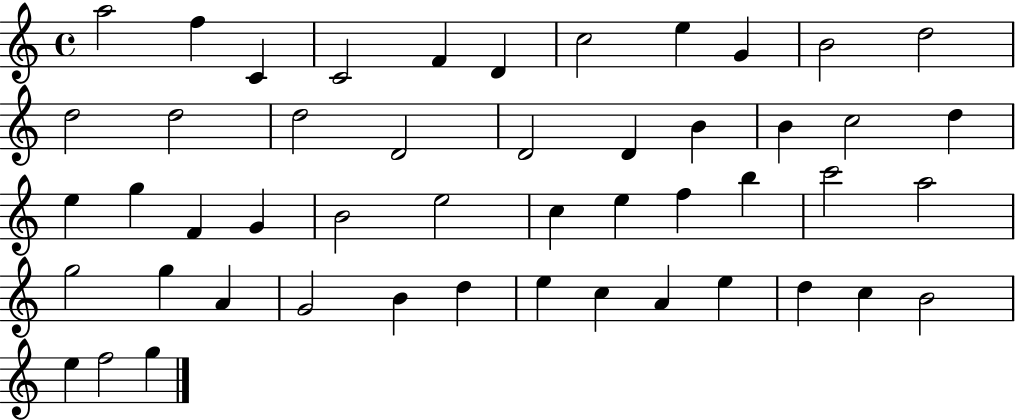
A5/h F5/q C4/q C4/h F4/q D4/q C5/h E5/q G4/q B4/h D5/h D5/h D5/h D5/h D4/h D4/h D4/q B4/q B4/q C5/h D5/q E5/q G5/q F4/q G4/q B4/h E5/h C5/q E5/q F5/q B5/q C6/h A5/h G5/h G5/q A4/q G4/h B4/q D5/q E5/q C5/q A4/q E5/q D5/q C5/q B4/h E5/q F5/h G5/q